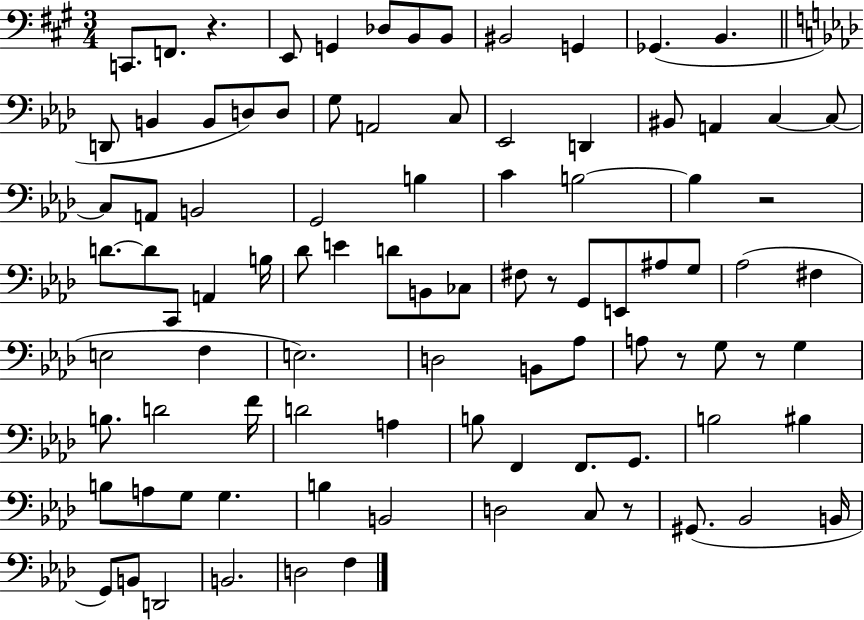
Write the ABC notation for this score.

X:1
T:
M:3/4
L:1/8
K:A clef=bass
=C,,3/2 =F,,3/2 z3 | E,, =G,,2 _D, B,, B,, | ^B,,4 =G,,2 | (_G,,3 B,,3 ||
K:Fm clef=bass
=D,, =B,,2 =B,, =D,) =D, | G, =A,,4 C, | E,,4 =D,,2 | ^B,, =A,,2 C,2- C,- |
C, =A,, =B,,4 | G,,4 =B,2 | C2 =B,4- | =B,2 z4 |
=D3/2- =D C,, =A,,2 =B,/2 | D =E2 =D =B,, _C, | ^F, z G,, =E,, ^A, G, | (A,4 ^F,2 |
=E,4 F,2 | =E,6) | =D,4 =B,, A, | =A, z G, z G,2 |
=B,3/2 =D4 F/2 | =D4 =A,2 | =B, F,,2 F,,3/2 G,,3/2 | =B,4 ^B,2 |
=B, =A, G, G,3 | =B,2 =B,,4 | =D,4 C, z | (^G,,3/2 B,,4 =B,,/2 |
G,,) =B,, =D,,4 | =B,,6 | =D,4 F,2 |]